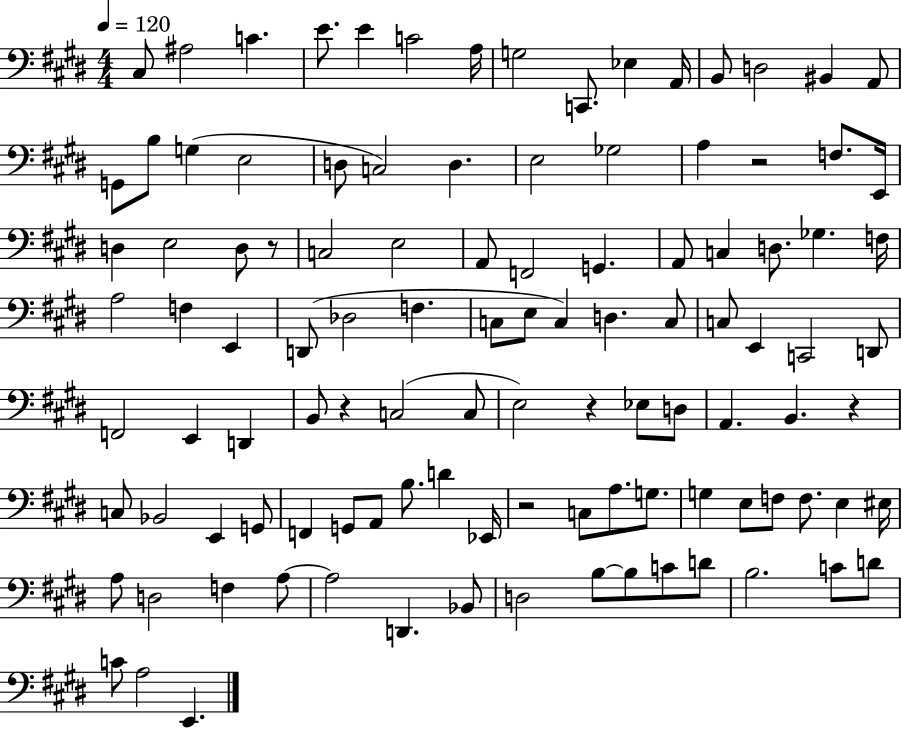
C#3/e A#3/h C4/q. E4/e. E4/q C4/h A3/s G3/h C2/e. Eb3/q A2/s B2/e D3/h B#2/q A2/e G2/e B3/e G3/q E3/h D3/e C3/h D3/q. E3/h Gb3/h A3/q R/h F3/e. E2/s D3/q E3/h D3/e R/e C3/h E3/h A2/e F2/h G2/q. A2/e C3/q D3/e. Gb3/q. F3/s A3/h F3/q E2/q D2/e Db3/h F3/q. C3/e E3/e C3/q D3/q. C3/e C3/e E2/q C2/h D2/e F2/h E2/q D2/q B2/e R/q C3/h C3/e E3/h R/q Eb3/e D3/e A2/q. B2/q. R/q C3/e Bb2/h E2/q G2/e F2/q G2/e A2/e B3/e. D4/q Eb2/s R/h C3/e A3/e. G3/e. G3/q E3/e F3/e F3/e. E3/q E#3/s A3/e D3/h F3/q A3/e A3/h D2/q. Bb2/e D3/h B3/e B3/e C4/e D4/e B3/h. C4/e D4/e C4/e A3/h E2/q.